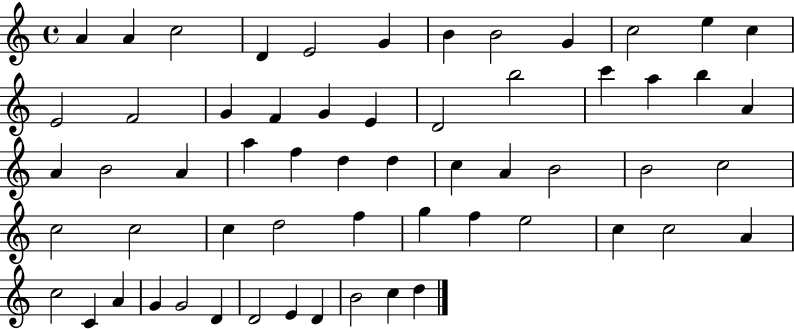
{
  \clef treble
  \time 4/4
  \defaultTimeSignature
  \key c \major
  a'4 a'4 c''2 | d'4 e'2 g'4 | b'4 b'2 g'4 | c''2 e''4 c''4 | \break e'2 f'2 | g'4 f'4 g'4 e'4 | d'2 b''2 | c'''4 a''4 b''4 a'4 | \break a'4 b'2 a'4 | a''4 f''4 d''4 d''4 | c''4 a'4 b'2 | b'2 c''2 | \break c''2 c''2 | c''4 d''2 f''4 | g''4 f''4 e''2 | c''4 c''2 a'4 | \break c''2 c'4 a'4 | g'4 g'2 d'4 | d'2 e'4 d'4 | b'2 c''4 d''4 | \break \bar "|."
}